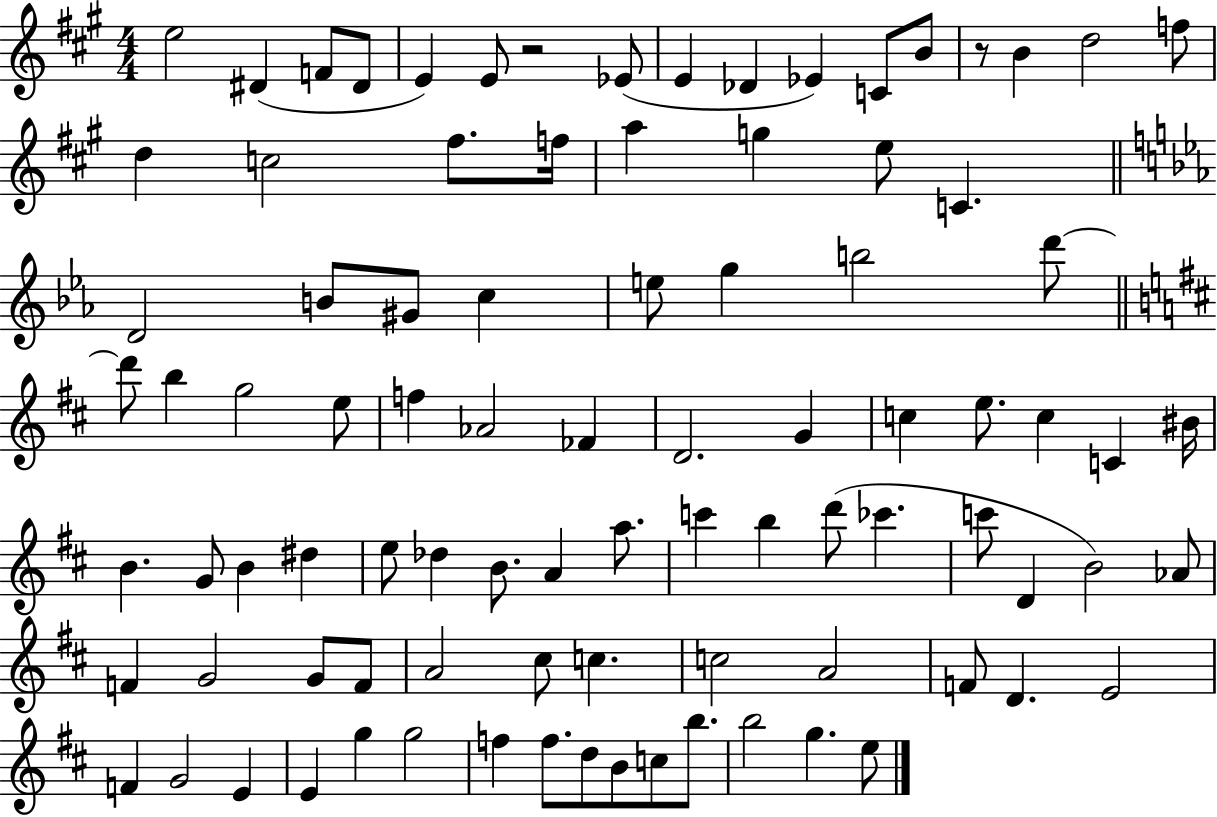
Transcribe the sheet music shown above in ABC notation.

X:1
T:
M:4/4
L:1/8
K:A
e4 (^D2 =F ^D | E2) E z4 (_E | E2 _D2 _E2) =C B | z B2 d4 =f |
d2 =c4 f3/2 =f/2 | a2 =g2 e =C3 ||
K:Cm
D4 =B ^G c2 | =e g2 =b4 d'- ||
K:D
d' b2 g4 e | =f2 _A4 _F2 | D6 G2 | =c2 e3/2 =c2 =C2 ^B/2 |
B3 G B2 ^d2 | e _d2 B3/2 A2 a3/2 | =c'2 b2 (d' _c'3 | =c' D2 B4) _A |
=F2 G4 G =F | A4 c =c3 | =c4 A4 | =F D3 E4 |
=F2 G4 E2 | E2 g2 g4 | =f2 =f3/2 d B =c b3/2 | b4 g3 e |]